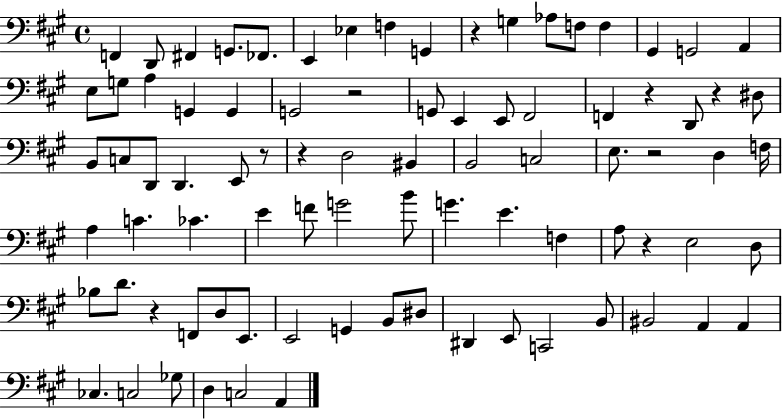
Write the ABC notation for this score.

X:1
T:
M:C
L:1/8
K:A clef=bass
=F,,2 D,, ^F,,2 =G,,3/2 _F,,3/2 | E,,2 _E,2 =F,2 =G,,2 | z2 =G,2 _A, =F, =F,2 | G,,2 =G,,4 A,,2 |
E, =G, A,2 =G,,2 =G,,2 | =G,,4 z4 | =G,, E,,2 E,, F,,4 | =F,,2 z2 D,, z2 ^D, |
B,, =C, D,, D,,3 E,, z | z2 D,4 ^B,,2 | B,,4 =C,4 | E,3/2 z4 D,2 =F,/2 |
A,2 =C3 _C3 | E2 =F =G4 B | =G3 E3 =F,2 | A, z2 E,4 D, |
_B, D3/2 z2 =F,, D, E,,3/2 | E,,4 =G,,2 B,, ^D, | ^D,,2 E,, =C,,4 B,, | ^B,,4 A,,2 A,,2 |
_C,3 =C,4 _G, | D,2 =C,4 A,,2 |]